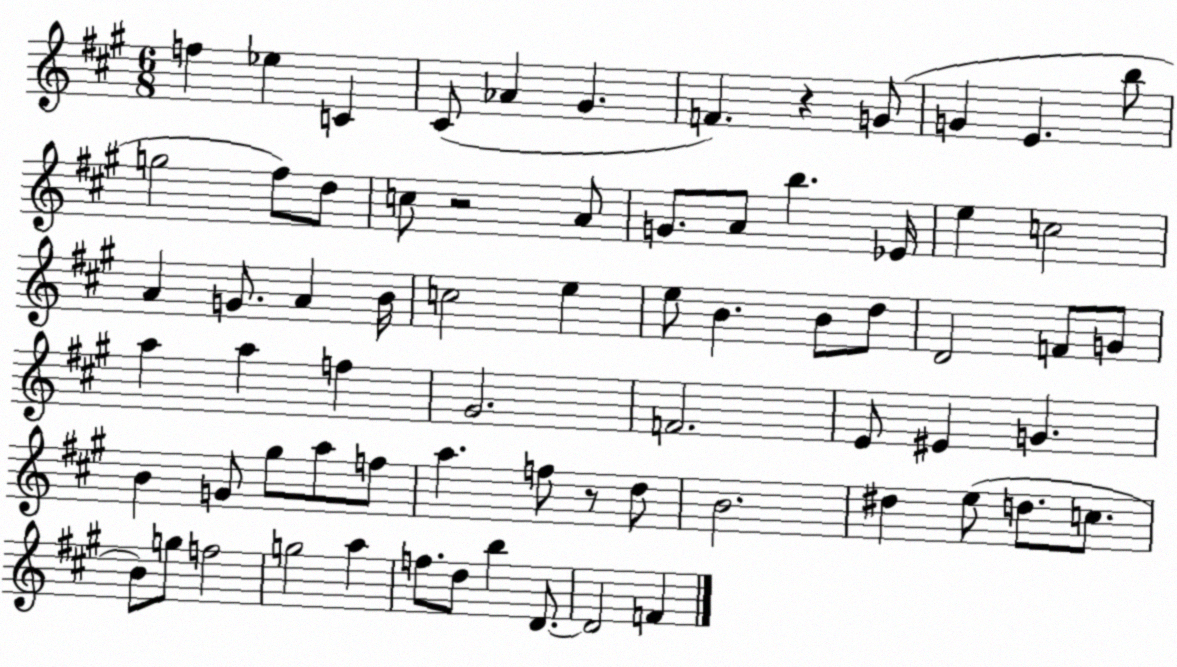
X:1
T:
M:6/8
L:1/8
K:A
=f2 _e2 =C2 | (C _A2 G3 | =F3) z2 (=G | =G2 E3 b |
=g4 f) d | =c z4 A | =G3/2 A b3 _E/2 | e2 =c4 |
A2 =G3/2 A2 B/2 | =c4 e2 | e B3 B d | D4 =F =G |
a2 a2 =f2 | G6 | =F6 | E ^E2 =G3 |
B2 =G ^g a =f | a3 =f z d | B6 | ^d2 (e =d3/2 =c3/2 |
B) =g =f4 | =g4 a2 | =f3/2 d b2 D3/2- | D4 =F2 |]